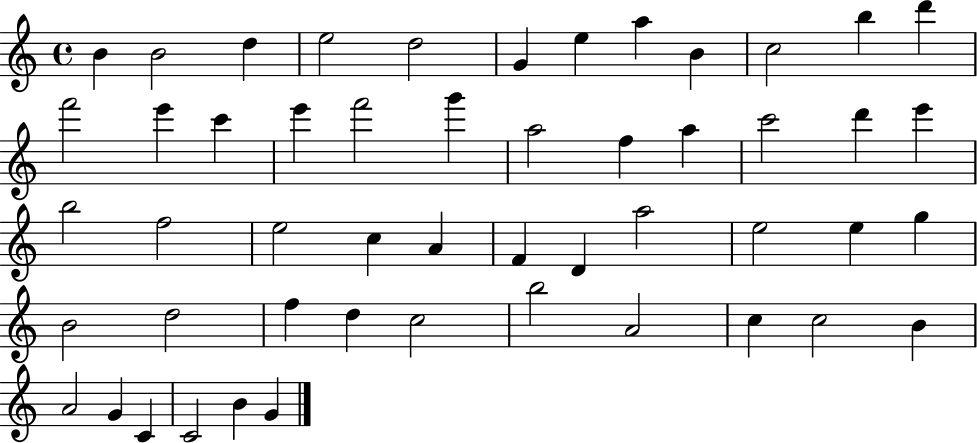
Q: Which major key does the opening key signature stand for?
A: C major